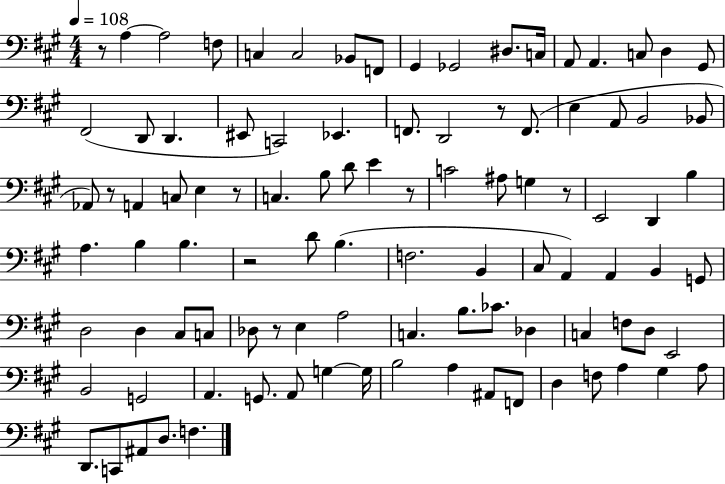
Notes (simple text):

R/e A3/q A3/h F3/e C3/q C3/h Bb2/e F2/e G#2/q Gb2/h D#3/e. C3/s A2/e A2/q. C3/e D3/q G#2/e F#2/h D2/e D2/q. E#2/e C2/h Eb2/q. F2/e. D2/h R/e F2/e. E3/q A2/e B2/h Bb2/e Ab2/e R/e A2/q C3/e E3/q R/e C3/q. B3/e D4/e E4/q R/e C4/h A#3/e G3/q R/e E2/h D2/q B3/q A3/q. B3/q B3/q. R/h D4/e B3/q. F3/h. B2/q C#3/e A2/q A2/q B2/q G2/e D3/h D3/q C#3/e C3/e Db3/e R/e E3/q A3/h C3/q. B3/e. Cb4/e. Db3/q C3/q F3/e D3/e E2/h B2/h G2/h A2/q. G2/e. A2/e G3/q G3/s B3/h A3/q A#2/e F2/e D3/q F3/e A3/q G#3/q A3/e D2/e. C2/e A#2/e D3/e. F3/q.